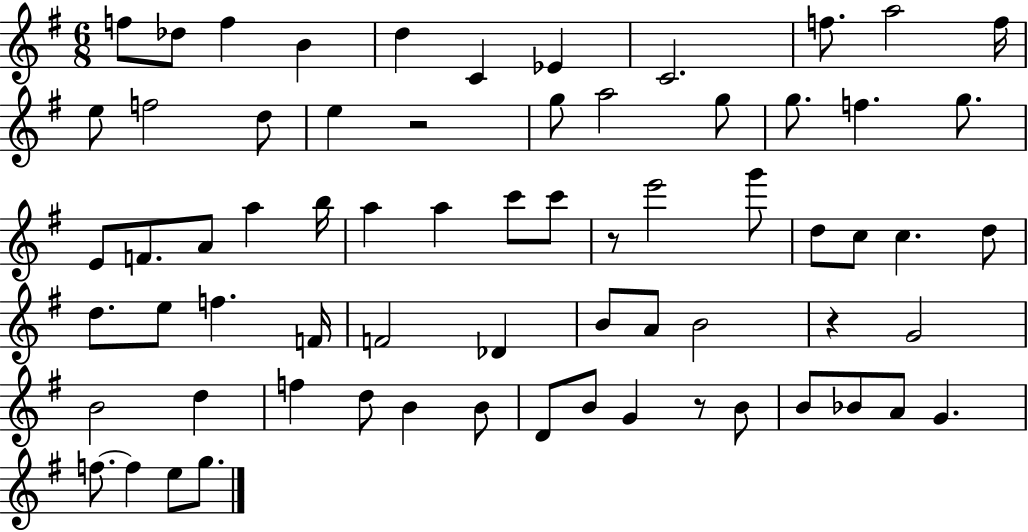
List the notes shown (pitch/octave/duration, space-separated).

F5/e Db5/e F5/q B4/q D5/q C4/q Eb4/q C4/h. F5/e. A5/h F5/s E5/e F5/h D5/e E5/q R/h G5/e A5/h G5/e G5/e. F5/q. G5/e. E4/e F4/e. A4/e A5/q B5/s A5/q A5/q C6/e C6/e R/e E6/h G6/e D5/e C5/e C5/q. D5/e D5/e. E5/e F5/q. F4/s F4/h Db4/q B4/e A4/e B4/h R/q G4/h B4/h D5/q F5/q D5/e B4/q B4/e D4/e B4/e G4/q R/e B4/e B4/e Bb4/e A4/e G4/q. F5/e. F5/q E5/e G5/e.